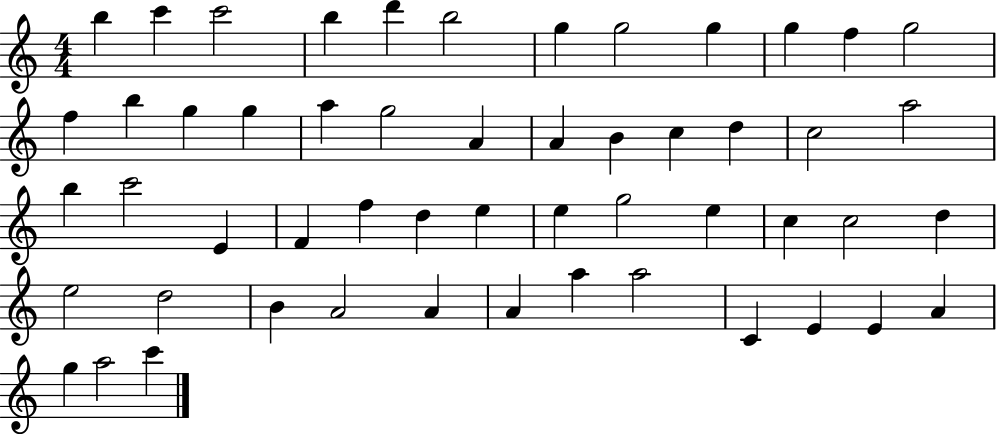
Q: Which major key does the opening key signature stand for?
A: C major